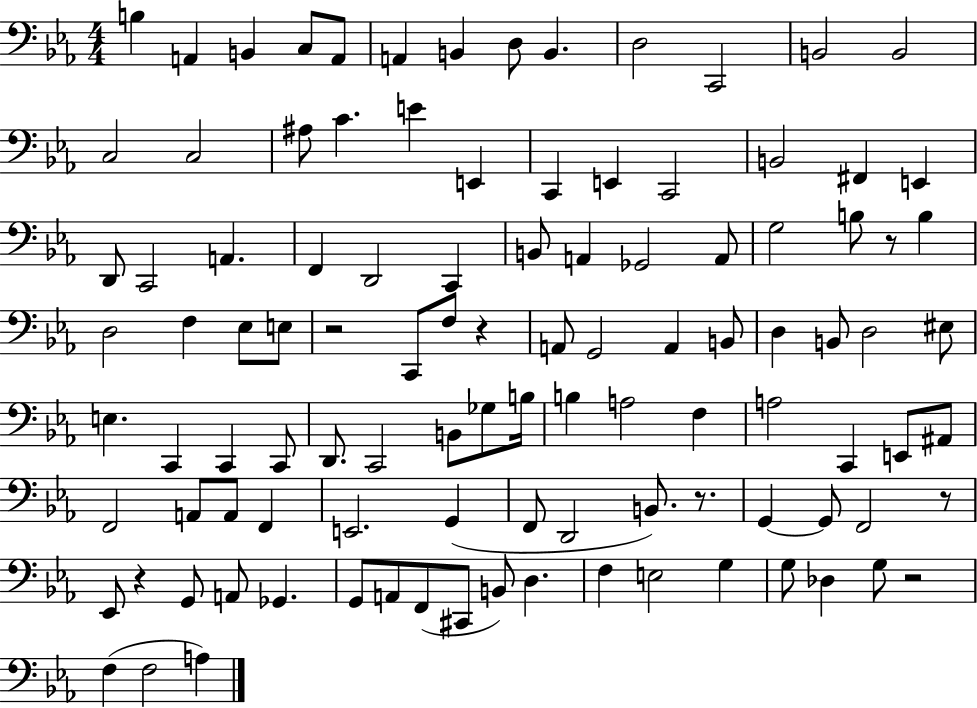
X:1
T:
M:4/4
L:1/8
K:Eb clef=bass
=B,2 =A,,2 =B,,2 C, =A,, | =A,,2 =B,,2 D, =B,,3 | D,4 C,,4 | =B,,4 =B,,4 |
C,4 C,4 | ^A, C3 =E2 =E,,2 | C,,2 =E,,2 C,,4 | =B,,4 ^F,,2 =E,,2 |
D,, C,,4 =A,,3 | F,,2 D,,4 C,,2 | =B,, =A,,2 _G,,4 =A,, | G,4 =B, z =B,2 |
D,4 F,2 E, =E, | z4 C,, F, z2 | =A,, G,,4 =A,,2 =B,, | D,2 =B,, D,4 ^E, |
=E,3 C,,2 C,,2 C,, | D,,3/2 C,,4 =B,, _G, =B,/2 | =B,2 =A,4 F,2 | =A,4 C,,2 =E,, ^A,, |
F,,4 =A,, =A,, F,,2 | =E,,6 (G,,2 | F,, D,,4 =B,,3/2) z3/2 | G,,2- G,, F,,4 z |
E,, z2 G,, =A,, _G,,3 | G,, =A,, (F,, ^C,, =B,,) D,3 | F,2 =E,4 G,2 | G, _D,2 G, z4 |
(F,2 F,4 =A,2) |]